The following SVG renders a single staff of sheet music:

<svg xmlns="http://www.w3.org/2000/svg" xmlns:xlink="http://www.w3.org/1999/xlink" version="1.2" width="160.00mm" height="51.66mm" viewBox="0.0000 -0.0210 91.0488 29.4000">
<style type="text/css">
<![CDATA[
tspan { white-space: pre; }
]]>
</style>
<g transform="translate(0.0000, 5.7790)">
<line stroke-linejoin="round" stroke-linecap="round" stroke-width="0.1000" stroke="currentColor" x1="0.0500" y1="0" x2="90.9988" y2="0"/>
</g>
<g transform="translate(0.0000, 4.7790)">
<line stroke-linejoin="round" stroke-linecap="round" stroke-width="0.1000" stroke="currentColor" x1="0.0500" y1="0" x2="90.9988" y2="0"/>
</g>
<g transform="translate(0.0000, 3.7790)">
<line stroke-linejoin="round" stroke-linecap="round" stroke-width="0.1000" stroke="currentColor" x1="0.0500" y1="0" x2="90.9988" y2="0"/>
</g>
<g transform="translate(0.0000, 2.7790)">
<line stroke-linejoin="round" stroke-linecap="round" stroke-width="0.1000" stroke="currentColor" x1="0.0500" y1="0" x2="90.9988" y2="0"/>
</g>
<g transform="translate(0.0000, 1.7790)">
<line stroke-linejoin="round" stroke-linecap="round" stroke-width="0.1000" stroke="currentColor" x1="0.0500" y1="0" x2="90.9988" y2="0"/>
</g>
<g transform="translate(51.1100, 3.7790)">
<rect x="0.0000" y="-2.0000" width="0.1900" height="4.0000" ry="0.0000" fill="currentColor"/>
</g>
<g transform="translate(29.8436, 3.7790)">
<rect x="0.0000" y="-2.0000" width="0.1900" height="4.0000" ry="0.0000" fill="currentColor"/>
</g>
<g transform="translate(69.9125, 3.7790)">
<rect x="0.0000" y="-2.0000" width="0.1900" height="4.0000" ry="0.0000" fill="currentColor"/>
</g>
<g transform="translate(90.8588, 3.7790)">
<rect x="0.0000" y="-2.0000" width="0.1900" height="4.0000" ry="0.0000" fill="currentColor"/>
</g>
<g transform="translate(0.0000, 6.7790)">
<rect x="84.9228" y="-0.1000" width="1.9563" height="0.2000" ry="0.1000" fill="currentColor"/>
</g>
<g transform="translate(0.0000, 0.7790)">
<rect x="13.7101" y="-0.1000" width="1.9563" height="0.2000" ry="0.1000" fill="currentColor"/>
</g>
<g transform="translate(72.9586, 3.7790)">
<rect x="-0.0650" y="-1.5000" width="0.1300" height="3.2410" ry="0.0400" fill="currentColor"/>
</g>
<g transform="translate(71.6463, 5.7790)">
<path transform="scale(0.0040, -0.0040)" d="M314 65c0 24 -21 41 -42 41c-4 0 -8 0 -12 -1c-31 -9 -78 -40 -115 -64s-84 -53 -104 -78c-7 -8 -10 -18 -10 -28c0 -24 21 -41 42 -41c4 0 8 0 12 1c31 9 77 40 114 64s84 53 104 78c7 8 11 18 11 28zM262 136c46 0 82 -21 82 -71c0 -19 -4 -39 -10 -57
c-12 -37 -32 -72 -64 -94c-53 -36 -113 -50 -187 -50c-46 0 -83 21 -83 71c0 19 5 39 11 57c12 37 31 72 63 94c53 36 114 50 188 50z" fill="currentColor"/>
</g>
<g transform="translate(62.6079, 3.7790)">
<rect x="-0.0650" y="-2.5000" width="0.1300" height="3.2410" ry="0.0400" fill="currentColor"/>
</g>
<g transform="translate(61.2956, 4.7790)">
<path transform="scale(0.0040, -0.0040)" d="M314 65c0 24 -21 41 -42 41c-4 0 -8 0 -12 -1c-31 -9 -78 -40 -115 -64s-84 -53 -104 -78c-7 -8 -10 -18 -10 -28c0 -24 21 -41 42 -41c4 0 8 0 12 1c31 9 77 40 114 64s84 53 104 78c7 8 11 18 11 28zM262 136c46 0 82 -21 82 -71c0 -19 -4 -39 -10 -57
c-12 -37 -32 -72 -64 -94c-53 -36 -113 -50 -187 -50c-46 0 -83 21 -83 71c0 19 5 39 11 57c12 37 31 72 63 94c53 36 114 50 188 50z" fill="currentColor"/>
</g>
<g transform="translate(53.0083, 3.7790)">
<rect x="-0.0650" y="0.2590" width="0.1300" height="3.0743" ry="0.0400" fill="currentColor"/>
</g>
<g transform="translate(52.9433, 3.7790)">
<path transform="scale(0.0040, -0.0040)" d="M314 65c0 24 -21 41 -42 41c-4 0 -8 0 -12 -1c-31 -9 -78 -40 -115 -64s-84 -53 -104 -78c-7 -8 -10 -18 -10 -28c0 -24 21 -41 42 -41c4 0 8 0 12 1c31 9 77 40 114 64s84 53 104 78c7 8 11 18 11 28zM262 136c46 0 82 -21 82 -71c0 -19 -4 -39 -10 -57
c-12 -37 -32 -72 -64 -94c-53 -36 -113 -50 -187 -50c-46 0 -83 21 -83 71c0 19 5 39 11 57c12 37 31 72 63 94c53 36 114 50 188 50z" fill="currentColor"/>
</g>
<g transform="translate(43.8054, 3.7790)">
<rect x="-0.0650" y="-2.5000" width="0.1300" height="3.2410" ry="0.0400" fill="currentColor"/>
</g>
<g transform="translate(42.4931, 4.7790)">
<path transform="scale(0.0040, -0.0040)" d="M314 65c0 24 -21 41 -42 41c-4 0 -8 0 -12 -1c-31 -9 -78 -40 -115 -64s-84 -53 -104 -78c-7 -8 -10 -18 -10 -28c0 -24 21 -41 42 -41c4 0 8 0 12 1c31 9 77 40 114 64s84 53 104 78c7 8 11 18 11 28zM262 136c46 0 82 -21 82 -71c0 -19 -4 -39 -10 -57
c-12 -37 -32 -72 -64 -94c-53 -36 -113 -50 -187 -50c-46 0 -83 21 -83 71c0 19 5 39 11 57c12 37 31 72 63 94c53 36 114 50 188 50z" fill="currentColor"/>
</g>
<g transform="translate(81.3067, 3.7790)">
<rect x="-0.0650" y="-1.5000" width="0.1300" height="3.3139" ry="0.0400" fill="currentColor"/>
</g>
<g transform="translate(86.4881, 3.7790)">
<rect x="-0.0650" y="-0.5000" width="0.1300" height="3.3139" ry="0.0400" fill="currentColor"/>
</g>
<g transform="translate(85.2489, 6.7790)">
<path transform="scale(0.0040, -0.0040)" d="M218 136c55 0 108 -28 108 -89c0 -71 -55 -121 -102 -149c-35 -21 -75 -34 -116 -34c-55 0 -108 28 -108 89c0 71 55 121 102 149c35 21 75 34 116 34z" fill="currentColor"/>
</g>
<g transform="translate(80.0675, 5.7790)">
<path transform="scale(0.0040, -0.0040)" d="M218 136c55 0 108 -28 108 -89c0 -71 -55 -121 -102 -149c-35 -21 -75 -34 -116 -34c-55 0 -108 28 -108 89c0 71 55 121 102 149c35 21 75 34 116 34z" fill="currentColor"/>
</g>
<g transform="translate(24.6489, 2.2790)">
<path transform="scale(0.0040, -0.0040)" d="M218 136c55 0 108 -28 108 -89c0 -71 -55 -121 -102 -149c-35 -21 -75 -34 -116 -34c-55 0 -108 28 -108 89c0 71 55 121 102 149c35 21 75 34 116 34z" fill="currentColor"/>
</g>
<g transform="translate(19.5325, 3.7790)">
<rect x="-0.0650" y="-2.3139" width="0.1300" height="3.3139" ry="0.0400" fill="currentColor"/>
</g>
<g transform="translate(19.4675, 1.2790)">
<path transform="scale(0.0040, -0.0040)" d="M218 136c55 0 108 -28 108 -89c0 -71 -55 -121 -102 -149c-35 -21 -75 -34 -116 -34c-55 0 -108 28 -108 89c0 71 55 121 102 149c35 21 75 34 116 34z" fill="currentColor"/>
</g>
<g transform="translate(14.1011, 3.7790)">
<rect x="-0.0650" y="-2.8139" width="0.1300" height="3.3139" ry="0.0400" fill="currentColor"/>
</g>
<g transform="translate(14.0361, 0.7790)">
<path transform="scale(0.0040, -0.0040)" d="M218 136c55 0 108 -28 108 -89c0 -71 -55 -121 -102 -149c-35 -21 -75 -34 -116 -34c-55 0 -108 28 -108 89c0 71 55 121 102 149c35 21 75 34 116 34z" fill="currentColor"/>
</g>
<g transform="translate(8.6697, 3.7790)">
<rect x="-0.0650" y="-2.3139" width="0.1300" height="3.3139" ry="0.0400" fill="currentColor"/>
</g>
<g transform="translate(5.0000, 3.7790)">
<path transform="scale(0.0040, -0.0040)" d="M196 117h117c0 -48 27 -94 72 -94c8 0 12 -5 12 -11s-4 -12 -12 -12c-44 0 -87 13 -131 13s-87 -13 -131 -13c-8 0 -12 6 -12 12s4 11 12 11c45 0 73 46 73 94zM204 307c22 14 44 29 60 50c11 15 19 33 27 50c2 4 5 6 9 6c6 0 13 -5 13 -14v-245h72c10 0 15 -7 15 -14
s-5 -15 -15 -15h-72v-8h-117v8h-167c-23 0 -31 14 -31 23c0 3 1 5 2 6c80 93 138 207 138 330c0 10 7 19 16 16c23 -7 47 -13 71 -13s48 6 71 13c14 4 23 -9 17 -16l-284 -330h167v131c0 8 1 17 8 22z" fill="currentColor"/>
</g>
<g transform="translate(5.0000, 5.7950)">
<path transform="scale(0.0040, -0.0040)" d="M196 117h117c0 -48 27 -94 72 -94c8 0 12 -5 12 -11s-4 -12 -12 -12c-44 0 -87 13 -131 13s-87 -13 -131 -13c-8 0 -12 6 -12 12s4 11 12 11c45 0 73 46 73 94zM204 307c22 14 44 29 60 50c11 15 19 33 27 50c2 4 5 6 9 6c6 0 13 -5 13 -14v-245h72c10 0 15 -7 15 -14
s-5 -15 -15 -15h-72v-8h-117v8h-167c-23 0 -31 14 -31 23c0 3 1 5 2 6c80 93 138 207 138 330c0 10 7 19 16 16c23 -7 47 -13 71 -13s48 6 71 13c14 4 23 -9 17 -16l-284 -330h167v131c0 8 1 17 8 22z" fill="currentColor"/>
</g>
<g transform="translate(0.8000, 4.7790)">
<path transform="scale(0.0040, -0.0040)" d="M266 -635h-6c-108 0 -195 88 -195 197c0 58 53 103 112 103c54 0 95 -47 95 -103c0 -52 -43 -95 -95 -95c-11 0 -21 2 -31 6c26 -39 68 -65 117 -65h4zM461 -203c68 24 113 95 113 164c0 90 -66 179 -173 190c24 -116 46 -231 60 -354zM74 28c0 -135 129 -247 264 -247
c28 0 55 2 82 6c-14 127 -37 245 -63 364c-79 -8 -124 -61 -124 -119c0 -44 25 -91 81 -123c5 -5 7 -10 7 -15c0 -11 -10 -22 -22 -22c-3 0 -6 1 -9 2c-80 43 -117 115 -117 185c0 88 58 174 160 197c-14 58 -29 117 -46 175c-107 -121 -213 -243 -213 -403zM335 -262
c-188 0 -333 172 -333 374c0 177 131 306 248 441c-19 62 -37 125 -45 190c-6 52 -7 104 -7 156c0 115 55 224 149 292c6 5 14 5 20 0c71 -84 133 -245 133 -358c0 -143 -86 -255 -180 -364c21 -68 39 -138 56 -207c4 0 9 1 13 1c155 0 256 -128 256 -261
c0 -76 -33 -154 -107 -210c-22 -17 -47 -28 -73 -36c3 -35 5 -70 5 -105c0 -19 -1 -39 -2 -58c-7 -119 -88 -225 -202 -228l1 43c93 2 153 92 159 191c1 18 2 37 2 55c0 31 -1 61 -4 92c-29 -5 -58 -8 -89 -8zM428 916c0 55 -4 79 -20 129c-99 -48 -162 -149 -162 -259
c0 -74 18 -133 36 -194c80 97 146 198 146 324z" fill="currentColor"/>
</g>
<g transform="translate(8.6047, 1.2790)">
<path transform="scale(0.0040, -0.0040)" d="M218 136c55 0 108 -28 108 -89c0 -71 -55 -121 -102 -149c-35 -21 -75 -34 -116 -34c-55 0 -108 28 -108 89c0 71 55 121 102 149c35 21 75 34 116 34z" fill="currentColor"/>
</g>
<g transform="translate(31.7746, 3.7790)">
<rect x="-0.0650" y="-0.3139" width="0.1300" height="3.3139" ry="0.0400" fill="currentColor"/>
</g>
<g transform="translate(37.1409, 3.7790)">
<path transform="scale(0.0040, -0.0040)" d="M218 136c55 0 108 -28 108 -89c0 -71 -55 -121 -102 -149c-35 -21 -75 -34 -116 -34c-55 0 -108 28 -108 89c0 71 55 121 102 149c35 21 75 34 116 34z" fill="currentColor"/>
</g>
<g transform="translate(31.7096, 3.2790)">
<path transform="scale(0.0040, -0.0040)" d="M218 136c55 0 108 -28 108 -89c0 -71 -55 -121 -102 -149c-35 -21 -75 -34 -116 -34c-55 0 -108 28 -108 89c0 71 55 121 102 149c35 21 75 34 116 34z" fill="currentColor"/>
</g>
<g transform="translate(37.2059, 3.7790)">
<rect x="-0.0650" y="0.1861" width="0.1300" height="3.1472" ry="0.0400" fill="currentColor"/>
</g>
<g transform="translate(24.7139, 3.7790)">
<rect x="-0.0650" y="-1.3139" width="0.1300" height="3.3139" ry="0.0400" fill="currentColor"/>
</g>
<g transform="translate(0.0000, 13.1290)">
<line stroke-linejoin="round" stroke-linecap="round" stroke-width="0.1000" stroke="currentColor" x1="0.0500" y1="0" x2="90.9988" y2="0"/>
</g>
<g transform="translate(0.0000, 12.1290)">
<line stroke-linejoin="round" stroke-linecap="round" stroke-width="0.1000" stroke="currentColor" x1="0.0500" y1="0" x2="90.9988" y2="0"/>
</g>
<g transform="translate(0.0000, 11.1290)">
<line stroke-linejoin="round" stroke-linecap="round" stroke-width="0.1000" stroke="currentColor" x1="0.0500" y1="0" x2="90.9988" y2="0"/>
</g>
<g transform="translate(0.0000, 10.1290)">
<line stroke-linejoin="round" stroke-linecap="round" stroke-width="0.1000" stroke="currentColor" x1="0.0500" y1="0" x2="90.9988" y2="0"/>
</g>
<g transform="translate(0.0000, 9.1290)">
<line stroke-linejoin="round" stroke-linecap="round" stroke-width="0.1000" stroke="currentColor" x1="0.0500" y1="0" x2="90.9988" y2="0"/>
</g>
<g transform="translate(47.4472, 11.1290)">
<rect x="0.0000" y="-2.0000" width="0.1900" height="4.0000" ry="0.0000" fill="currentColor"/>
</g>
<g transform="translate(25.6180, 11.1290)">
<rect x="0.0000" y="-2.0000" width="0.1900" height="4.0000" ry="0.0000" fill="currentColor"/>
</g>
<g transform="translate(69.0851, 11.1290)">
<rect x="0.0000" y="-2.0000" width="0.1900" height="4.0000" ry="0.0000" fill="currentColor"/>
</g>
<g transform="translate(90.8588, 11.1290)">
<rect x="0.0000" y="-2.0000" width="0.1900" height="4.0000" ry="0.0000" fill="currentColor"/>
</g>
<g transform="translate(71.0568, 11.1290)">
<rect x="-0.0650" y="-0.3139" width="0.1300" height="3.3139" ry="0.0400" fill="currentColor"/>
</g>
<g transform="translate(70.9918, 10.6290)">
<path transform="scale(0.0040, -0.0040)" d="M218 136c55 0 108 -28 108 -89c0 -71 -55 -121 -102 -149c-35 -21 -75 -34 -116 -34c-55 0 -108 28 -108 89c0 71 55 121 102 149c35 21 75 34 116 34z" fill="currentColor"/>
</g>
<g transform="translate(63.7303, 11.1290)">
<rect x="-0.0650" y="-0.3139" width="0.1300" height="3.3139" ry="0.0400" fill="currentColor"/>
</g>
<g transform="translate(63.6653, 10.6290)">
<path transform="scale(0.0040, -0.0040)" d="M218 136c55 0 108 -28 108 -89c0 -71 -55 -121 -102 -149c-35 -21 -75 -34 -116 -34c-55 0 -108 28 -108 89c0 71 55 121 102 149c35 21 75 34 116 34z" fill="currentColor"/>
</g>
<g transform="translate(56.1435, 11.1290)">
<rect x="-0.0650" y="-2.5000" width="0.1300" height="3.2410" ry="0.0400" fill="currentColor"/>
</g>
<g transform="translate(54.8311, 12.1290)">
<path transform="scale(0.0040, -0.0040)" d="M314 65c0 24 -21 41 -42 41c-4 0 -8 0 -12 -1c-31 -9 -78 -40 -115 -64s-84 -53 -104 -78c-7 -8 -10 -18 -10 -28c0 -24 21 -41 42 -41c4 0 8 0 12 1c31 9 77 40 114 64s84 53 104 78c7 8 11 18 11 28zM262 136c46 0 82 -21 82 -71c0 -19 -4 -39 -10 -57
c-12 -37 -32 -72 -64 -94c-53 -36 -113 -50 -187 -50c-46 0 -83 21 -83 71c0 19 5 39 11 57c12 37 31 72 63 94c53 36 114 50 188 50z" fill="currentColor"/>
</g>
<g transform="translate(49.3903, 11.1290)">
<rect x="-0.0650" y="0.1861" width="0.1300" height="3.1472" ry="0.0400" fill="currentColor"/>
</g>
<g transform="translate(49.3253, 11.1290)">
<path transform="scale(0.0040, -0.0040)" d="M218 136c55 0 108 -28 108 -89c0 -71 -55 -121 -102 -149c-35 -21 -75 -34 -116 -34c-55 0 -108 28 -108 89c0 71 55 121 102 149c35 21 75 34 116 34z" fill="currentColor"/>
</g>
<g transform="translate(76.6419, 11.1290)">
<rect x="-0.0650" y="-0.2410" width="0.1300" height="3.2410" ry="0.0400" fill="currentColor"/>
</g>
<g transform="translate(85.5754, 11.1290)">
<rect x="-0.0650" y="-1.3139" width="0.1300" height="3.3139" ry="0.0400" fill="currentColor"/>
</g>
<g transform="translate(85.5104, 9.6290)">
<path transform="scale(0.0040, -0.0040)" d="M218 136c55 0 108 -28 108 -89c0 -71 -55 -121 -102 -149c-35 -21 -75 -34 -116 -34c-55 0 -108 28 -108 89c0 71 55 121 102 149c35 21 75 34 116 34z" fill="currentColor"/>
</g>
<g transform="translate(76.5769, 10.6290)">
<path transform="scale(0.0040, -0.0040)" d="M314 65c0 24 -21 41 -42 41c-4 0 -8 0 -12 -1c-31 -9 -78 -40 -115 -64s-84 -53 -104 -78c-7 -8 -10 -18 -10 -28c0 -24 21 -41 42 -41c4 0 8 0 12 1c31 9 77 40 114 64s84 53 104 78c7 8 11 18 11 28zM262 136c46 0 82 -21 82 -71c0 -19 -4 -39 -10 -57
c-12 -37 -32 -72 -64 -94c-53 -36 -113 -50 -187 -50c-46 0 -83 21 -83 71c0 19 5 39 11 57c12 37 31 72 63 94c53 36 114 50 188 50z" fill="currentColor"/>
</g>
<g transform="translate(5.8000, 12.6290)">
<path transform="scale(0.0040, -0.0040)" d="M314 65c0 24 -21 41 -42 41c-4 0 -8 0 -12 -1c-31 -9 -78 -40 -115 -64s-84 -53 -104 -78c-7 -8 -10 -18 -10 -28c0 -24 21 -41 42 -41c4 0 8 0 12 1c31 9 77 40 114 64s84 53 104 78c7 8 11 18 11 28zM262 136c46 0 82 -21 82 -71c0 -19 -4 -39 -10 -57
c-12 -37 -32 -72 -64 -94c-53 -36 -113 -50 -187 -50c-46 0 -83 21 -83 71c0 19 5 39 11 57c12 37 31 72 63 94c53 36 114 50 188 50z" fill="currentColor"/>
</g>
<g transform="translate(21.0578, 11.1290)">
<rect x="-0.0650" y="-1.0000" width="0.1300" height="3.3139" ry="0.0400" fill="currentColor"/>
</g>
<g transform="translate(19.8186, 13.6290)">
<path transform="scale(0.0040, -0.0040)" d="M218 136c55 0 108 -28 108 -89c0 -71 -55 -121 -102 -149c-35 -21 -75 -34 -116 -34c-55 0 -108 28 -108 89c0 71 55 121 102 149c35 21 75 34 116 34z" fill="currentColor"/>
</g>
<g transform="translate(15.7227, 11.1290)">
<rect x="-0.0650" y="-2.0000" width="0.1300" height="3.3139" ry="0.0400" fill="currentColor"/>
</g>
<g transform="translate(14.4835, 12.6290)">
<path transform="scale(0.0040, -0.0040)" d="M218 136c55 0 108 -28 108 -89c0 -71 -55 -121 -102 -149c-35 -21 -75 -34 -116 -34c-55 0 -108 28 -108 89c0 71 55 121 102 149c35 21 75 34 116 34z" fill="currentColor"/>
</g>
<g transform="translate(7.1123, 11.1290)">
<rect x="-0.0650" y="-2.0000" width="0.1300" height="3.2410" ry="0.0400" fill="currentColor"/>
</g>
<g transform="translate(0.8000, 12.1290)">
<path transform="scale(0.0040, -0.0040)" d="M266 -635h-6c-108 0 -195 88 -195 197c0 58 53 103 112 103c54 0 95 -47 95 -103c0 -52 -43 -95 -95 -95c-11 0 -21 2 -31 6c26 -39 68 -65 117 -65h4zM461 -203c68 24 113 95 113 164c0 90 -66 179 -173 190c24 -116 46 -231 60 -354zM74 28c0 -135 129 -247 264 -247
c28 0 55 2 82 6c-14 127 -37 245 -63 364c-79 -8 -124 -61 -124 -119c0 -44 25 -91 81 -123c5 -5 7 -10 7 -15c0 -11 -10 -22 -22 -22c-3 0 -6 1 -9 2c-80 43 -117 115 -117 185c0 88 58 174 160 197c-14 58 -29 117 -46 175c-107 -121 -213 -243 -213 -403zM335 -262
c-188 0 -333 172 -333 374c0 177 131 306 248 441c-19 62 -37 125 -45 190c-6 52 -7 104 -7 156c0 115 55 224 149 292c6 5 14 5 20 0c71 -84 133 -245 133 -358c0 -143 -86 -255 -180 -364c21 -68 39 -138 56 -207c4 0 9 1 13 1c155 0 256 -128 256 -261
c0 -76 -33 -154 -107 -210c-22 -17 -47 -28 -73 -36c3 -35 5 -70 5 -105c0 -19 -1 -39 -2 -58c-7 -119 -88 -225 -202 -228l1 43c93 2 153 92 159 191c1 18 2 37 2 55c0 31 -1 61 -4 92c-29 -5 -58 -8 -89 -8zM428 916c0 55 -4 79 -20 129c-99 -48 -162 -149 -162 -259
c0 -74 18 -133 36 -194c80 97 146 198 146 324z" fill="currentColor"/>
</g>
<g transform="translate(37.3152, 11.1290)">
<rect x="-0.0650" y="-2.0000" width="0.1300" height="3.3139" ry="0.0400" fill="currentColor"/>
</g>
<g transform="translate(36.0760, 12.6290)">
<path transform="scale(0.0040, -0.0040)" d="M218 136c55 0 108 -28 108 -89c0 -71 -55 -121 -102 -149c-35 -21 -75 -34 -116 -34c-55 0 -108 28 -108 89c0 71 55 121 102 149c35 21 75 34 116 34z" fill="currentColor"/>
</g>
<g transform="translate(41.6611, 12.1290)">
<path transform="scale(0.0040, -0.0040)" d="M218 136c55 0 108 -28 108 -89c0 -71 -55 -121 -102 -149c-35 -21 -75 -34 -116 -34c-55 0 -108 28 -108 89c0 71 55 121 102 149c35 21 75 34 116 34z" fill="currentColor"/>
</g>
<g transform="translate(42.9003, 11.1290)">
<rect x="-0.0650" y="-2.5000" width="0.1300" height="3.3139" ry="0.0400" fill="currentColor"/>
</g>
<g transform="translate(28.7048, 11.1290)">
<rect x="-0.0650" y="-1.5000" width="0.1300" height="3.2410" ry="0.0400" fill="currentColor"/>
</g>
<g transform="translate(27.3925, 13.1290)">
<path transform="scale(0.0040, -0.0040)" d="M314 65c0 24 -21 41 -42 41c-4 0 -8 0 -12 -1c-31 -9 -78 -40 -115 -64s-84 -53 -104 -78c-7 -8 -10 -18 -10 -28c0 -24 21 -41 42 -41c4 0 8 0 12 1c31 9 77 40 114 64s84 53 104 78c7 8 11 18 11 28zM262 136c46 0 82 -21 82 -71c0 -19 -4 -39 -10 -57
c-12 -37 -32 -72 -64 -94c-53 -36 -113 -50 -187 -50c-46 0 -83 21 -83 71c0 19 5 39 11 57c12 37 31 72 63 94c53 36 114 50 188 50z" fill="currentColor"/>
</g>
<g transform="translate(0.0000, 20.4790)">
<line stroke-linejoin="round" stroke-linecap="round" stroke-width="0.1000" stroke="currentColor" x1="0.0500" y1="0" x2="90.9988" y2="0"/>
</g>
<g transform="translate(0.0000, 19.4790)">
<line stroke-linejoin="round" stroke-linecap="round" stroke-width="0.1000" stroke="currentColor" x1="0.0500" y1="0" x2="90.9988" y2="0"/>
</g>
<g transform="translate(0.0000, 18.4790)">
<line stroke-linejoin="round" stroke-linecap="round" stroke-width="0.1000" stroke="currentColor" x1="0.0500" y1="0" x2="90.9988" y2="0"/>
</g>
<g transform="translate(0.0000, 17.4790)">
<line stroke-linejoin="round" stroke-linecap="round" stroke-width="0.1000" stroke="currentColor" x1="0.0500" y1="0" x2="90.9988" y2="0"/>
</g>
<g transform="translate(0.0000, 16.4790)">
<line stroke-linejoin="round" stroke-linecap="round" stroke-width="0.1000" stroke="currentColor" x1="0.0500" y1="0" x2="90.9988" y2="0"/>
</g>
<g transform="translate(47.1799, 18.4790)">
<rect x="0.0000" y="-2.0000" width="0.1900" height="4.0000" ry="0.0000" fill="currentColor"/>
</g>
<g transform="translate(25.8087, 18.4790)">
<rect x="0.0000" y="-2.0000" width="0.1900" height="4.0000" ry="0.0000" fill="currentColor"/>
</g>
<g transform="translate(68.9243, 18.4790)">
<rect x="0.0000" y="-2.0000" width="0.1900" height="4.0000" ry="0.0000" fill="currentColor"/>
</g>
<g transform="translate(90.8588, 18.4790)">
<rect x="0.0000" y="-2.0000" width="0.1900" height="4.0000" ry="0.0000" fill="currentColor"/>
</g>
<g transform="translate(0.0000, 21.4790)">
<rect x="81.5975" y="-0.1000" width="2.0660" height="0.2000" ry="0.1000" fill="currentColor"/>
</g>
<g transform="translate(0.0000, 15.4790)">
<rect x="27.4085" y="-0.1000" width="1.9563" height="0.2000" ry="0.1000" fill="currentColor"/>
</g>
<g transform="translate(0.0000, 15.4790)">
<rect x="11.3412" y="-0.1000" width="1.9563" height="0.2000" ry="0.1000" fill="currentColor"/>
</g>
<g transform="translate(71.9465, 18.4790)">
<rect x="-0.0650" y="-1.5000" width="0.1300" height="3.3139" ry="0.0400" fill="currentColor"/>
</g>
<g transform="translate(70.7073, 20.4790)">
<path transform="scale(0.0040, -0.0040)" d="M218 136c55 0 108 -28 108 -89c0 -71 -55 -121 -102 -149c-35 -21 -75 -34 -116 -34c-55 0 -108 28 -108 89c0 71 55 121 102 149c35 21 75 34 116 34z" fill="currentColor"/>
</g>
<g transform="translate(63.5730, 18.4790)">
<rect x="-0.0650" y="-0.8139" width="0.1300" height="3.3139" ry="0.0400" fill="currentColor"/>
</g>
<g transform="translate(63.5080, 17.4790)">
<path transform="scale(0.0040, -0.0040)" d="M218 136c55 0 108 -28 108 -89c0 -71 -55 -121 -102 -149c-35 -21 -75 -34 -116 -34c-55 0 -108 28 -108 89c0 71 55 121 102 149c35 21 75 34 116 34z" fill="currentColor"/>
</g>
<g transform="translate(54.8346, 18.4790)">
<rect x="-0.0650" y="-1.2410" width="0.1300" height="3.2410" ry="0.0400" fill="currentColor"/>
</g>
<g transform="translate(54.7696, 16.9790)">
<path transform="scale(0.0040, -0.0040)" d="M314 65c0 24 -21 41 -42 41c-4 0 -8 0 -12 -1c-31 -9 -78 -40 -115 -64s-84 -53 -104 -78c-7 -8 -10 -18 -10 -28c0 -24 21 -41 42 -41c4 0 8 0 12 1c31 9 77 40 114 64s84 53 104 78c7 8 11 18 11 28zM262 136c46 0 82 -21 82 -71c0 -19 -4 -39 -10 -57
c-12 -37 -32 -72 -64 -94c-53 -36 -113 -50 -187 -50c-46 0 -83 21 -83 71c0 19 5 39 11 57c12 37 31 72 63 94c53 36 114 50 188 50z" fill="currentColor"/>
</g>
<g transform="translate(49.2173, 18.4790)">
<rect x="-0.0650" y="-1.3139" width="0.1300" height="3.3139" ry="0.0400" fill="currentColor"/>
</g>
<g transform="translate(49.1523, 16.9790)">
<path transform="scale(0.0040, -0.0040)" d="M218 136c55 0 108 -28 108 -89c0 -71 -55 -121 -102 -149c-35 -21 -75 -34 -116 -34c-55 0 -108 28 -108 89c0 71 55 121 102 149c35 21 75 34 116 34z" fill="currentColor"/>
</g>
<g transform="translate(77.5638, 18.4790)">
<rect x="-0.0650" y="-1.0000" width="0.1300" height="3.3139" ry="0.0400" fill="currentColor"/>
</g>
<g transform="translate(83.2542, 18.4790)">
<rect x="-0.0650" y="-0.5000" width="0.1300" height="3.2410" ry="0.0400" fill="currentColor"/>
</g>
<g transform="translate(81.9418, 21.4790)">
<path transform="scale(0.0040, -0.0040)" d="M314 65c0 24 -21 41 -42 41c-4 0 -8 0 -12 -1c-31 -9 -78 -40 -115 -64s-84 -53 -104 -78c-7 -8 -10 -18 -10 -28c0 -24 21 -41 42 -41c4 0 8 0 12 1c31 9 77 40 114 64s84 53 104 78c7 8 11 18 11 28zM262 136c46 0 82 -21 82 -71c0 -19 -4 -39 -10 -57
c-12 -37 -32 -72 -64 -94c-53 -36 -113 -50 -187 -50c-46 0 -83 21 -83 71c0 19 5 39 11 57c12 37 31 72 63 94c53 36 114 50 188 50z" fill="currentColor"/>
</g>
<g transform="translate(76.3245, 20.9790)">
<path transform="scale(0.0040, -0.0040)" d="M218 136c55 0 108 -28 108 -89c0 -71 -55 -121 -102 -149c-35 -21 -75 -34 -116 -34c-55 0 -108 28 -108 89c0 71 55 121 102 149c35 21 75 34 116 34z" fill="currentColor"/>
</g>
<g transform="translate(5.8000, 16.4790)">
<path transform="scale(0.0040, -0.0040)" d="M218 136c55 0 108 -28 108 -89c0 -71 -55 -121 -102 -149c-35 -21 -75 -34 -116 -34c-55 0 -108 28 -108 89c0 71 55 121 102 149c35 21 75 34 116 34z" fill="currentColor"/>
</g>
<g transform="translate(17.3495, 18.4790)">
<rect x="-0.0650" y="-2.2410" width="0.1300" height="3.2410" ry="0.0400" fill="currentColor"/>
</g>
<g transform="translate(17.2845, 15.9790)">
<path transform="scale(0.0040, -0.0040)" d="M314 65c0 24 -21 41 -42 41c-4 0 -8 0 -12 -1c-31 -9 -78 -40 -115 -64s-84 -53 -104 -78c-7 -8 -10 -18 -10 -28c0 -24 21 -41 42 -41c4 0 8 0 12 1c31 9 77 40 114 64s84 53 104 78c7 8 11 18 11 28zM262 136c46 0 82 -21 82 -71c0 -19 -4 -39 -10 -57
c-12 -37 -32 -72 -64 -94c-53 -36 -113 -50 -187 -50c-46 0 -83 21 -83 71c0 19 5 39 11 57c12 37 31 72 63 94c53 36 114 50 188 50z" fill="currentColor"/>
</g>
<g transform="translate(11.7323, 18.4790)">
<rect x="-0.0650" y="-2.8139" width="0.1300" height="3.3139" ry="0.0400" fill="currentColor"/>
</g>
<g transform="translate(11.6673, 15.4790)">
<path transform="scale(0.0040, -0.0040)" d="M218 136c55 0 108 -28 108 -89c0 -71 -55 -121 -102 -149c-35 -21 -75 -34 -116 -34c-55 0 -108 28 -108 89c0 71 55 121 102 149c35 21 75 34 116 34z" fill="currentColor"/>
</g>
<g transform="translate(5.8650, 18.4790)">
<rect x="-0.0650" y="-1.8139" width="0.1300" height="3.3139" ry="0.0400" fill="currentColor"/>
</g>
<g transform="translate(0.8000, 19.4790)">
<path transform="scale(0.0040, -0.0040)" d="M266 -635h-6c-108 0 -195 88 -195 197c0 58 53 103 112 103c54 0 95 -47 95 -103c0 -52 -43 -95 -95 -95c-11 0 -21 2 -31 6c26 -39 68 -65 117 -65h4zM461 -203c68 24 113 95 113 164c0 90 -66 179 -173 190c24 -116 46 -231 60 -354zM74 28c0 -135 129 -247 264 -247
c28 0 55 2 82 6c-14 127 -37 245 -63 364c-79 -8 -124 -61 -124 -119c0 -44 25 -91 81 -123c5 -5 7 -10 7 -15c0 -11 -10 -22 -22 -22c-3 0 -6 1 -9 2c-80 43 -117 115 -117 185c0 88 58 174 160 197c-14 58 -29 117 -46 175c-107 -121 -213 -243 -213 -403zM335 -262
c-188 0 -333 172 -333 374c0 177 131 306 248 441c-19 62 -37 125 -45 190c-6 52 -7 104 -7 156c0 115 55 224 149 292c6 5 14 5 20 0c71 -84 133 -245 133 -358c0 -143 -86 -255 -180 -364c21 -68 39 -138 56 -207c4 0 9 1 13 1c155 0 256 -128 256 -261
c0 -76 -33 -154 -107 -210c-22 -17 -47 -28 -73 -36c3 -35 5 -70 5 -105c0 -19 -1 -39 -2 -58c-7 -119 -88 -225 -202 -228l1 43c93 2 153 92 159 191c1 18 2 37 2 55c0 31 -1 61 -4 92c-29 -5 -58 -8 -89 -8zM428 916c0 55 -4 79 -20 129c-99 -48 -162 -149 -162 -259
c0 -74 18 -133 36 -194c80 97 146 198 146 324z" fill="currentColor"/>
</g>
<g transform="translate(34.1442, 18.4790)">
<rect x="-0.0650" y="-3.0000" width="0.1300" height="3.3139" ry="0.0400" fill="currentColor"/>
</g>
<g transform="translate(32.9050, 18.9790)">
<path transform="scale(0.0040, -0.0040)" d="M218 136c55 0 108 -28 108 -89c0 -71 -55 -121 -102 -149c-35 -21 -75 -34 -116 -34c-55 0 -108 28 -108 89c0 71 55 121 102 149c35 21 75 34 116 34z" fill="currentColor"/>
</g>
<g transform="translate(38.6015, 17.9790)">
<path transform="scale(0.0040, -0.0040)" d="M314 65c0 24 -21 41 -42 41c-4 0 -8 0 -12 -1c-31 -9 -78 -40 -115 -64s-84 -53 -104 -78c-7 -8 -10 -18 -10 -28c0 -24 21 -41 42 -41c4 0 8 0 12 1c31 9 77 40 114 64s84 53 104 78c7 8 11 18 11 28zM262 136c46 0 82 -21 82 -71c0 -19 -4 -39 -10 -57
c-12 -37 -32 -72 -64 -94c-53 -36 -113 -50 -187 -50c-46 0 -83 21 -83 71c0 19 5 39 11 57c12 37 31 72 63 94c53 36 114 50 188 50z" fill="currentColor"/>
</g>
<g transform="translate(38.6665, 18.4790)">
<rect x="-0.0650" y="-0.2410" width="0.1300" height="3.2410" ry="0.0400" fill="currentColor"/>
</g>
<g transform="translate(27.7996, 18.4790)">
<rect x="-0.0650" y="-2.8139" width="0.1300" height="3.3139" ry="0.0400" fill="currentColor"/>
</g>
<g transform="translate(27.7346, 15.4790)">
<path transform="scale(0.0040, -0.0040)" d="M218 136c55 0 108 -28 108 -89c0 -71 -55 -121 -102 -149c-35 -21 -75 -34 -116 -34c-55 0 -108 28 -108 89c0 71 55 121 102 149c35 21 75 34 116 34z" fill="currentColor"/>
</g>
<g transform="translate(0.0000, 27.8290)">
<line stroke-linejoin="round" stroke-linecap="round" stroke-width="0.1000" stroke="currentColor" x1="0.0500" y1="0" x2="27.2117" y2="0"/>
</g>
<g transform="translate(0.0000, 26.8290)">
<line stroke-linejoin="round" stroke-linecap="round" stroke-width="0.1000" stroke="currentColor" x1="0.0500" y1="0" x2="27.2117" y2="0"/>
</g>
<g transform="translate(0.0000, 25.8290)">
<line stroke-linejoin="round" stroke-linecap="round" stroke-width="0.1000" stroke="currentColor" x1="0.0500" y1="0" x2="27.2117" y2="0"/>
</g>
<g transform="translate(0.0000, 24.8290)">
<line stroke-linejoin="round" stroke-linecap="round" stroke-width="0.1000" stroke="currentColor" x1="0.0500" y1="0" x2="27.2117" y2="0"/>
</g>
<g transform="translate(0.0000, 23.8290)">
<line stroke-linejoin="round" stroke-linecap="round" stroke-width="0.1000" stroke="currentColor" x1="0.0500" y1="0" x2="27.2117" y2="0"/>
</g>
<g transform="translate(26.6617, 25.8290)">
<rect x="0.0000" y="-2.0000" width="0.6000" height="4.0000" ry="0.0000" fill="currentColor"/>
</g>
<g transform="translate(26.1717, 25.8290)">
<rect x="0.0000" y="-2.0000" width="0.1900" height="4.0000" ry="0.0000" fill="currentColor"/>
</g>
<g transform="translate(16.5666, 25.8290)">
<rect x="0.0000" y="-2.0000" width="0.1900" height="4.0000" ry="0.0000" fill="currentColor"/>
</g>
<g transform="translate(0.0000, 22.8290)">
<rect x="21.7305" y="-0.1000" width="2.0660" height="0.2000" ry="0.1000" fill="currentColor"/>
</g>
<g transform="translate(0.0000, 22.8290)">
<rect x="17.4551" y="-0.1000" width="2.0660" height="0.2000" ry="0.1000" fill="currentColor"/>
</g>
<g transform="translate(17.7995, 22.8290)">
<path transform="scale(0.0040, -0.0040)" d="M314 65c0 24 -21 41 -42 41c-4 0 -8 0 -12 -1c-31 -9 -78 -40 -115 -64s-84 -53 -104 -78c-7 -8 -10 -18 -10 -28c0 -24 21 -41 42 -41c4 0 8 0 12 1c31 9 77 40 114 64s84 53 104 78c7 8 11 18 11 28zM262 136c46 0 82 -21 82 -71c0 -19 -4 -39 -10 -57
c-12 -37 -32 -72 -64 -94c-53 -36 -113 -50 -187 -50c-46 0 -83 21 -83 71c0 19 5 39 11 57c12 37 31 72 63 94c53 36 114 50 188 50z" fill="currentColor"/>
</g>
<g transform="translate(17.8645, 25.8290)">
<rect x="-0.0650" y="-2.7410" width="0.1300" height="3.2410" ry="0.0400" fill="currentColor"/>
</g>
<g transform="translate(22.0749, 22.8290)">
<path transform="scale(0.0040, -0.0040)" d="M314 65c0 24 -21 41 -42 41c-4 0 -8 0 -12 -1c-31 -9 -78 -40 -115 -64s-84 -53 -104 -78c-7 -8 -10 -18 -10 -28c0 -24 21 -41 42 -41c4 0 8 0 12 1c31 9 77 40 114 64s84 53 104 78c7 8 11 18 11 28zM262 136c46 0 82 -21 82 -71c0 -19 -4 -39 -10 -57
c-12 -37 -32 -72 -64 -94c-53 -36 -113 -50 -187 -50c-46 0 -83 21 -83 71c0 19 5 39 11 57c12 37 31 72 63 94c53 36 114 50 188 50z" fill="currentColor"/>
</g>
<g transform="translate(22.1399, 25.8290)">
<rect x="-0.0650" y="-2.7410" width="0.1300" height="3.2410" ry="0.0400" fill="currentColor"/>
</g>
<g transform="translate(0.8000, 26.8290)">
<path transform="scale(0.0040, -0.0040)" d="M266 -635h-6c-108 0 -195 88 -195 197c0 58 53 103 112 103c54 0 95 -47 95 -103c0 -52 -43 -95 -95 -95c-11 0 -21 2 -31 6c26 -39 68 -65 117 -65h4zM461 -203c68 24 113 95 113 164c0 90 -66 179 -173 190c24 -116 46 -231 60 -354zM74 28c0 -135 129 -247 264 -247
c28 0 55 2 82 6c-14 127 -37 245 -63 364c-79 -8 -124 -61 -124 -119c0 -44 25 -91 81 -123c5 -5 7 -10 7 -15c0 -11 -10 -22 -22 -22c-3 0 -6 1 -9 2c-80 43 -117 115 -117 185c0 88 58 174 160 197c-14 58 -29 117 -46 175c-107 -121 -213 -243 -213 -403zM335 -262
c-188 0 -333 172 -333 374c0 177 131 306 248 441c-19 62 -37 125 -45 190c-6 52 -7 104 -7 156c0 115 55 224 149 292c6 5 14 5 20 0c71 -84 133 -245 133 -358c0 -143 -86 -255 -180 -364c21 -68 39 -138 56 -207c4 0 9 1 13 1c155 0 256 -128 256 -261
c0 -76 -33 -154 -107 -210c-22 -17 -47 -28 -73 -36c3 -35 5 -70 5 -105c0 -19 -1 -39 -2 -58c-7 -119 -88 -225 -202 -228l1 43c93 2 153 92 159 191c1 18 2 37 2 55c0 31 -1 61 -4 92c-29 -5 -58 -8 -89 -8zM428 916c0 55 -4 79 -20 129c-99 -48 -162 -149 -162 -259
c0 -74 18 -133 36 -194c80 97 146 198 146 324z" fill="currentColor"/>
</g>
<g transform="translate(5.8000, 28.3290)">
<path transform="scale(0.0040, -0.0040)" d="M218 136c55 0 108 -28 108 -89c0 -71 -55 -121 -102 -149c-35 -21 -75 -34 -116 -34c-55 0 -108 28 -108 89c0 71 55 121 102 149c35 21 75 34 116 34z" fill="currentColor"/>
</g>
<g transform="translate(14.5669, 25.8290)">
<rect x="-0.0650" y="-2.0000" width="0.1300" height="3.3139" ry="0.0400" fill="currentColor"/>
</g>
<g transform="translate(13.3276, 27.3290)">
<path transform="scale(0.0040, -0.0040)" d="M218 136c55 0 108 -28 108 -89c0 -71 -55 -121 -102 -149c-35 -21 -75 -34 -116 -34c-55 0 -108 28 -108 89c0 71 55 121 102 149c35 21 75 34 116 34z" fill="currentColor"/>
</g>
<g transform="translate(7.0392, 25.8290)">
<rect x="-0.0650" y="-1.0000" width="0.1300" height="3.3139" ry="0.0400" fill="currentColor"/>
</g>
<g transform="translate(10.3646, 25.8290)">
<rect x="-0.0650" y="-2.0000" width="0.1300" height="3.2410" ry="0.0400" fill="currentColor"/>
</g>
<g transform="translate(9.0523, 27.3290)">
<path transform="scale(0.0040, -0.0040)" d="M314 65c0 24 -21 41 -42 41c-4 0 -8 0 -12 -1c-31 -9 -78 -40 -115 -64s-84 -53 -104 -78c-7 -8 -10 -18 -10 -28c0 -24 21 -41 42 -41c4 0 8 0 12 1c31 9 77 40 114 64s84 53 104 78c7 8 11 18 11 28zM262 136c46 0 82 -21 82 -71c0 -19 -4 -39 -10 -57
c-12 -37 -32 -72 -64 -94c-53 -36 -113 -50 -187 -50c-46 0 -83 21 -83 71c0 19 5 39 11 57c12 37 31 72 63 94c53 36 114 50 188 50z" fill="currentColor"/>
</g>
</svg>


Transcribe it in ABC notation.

X:1
T:
M:4/4
L:1/8
K:C
g2 a2 g2 e2 | c2 B2 G4 | B4 G4 | E4 E2 C2 |
F4 F2 D2 | E4 F2 G2 | B2 G4 c2 | c2 c4 e2 |
f2 a2 g4 | a2 A2 c4 | e2 e4 d2 | E2 D2 C4 |
D2 F4 F2 | a4 a4 |]